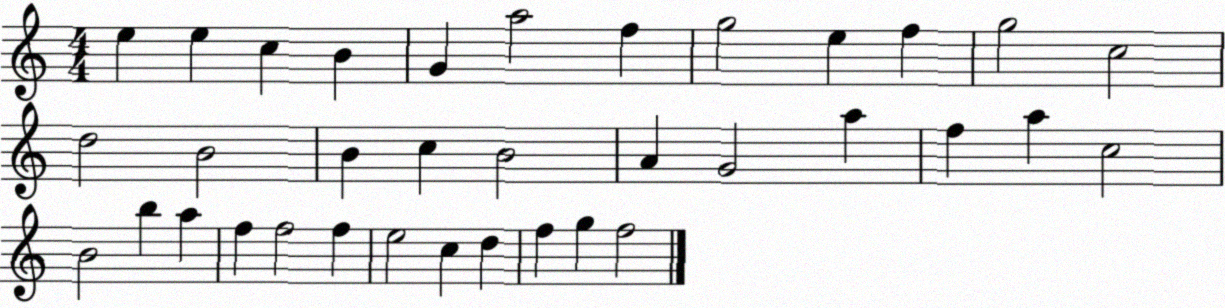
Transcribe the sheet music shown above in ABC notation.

X:1
T:
M:4/4
L:1/8
K:C
e2 e2 c2 B2 | G2 a4 f2 | g4 e2 f2 | g4 c4 |
d4 B4 | B2 c2 B4 | A2 G4 a2 | f2 a2 c4 |
B4 b2 a2 | f2 f4 f2 | e4 c2 d2 | f2 g2 f4 |]